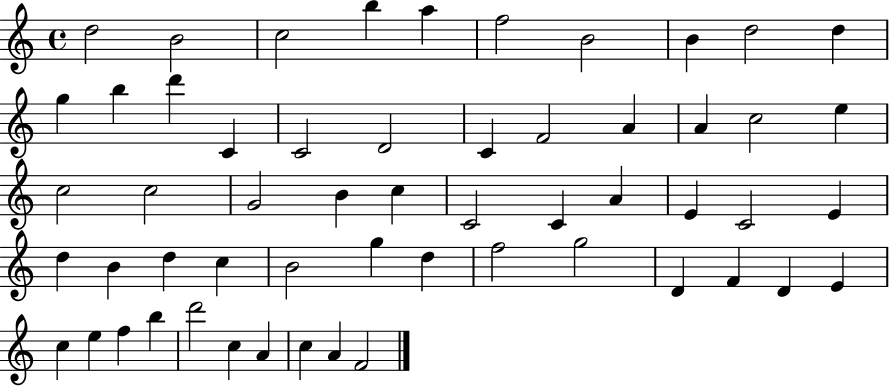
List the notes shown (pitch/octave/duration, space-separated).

D5/h B4/h C5/h B5/q A5/q F5/h B4/h B4/q D5/h D5/q G5/q B5/q D6/q C4/q C4/h D4/h C4/q F4/h A4/q A4/q C5/h E5/q C5/h C5/h G4/h B4/q C5/q C4/h C4/q A4/q E4/q C4/h E4/q D5/q B4/q D5/q C5/q B4/h G5/q D5/q F5/h G5/h D4/q F4/q D4/q E4/q C5/q E5/q F5/q B5/q D6/h C5/q A4/q C5/q A4/q F4/h